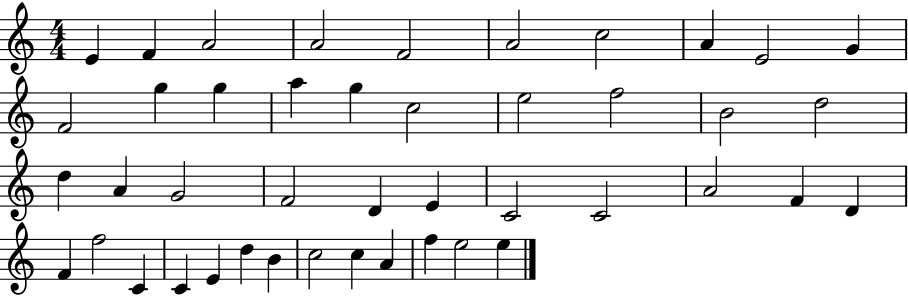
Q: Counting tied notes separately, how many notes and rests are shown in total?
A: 44